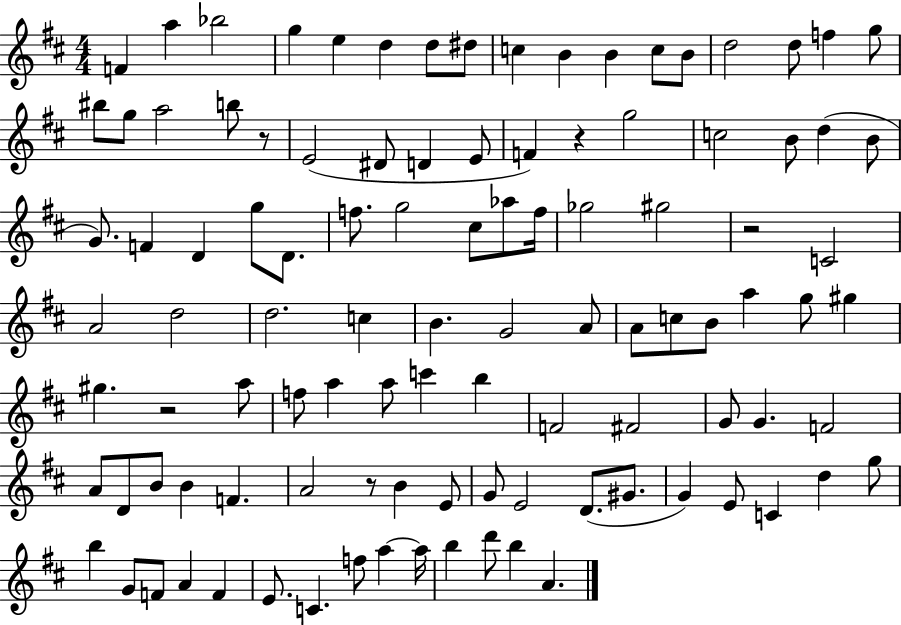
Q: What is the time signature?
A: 4/4